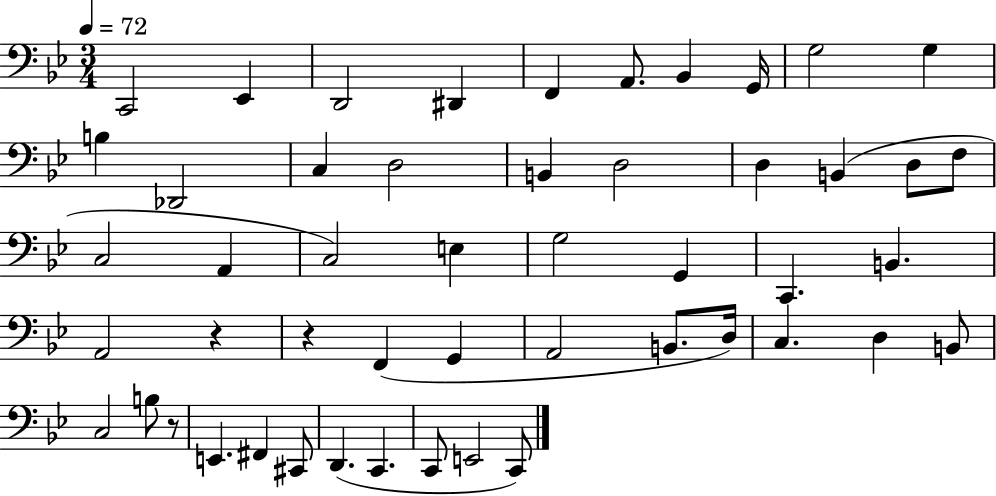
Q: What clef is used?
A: bass